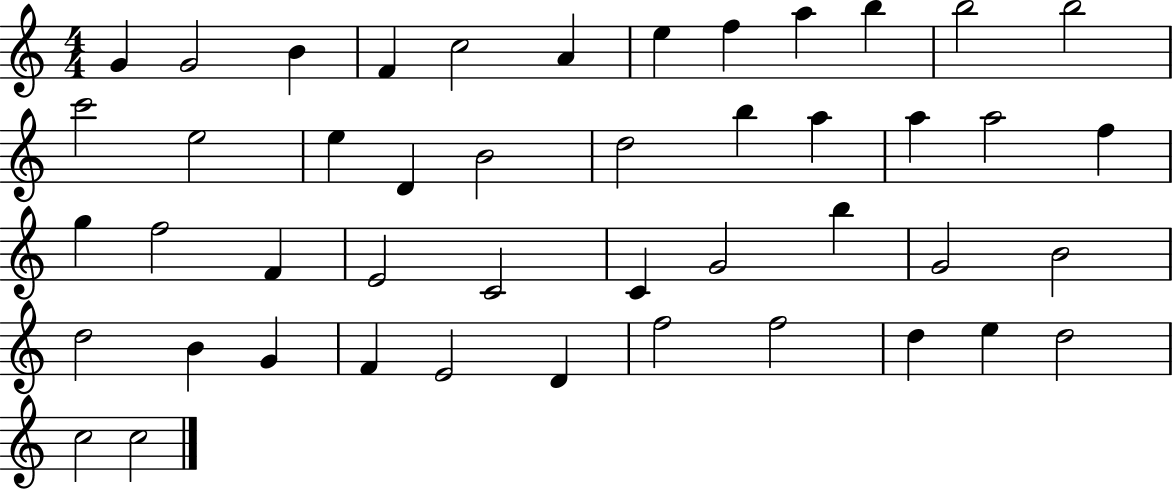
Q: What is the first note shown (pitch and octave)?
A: G4